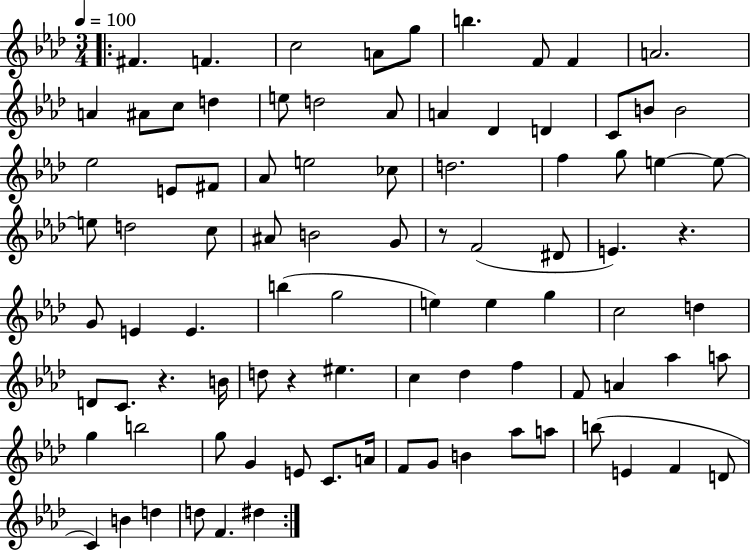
X:1
T:
M:3/4
L:1/8
Q:1/4=100
K:Ab
|: ^F3 =F3 | c4 =A g | =b3 F F2 | =A6 |
=A2 ^A c =d2 | =e =d4 A | =A2 D2 =D2 | C =B =B4 |
e4 =E ^F | A =e4 _c | =d6 | f2 g =e2- =e- |
=e =d4 c | ^A =B4 G | z (F4 ^D | =E3) z3 |
G =E2 =E3 | (=b2 g4 | =e2) =e2 g2 | c4 =d2 |
=D C3/2 z3 =B/2 | =d z2 ^e3 | c2 d2 f2 | F =A2 _a2 =a |
g2 =b4 | g G2 =E C3/2 =A/2 | F G =B2 a =a | (=b =E2 F2 =D |
C2) =B2 =d2 | =d F3 ^d2 :|